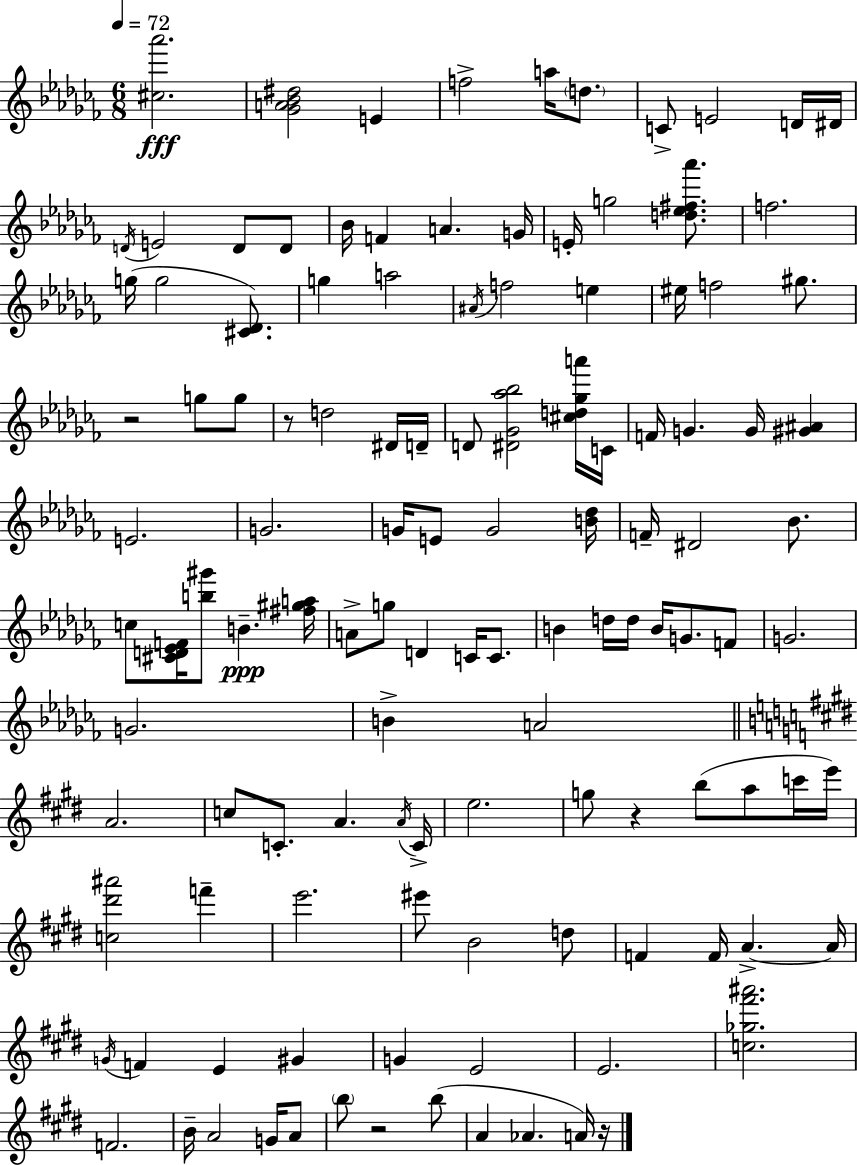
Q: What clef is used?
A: treble